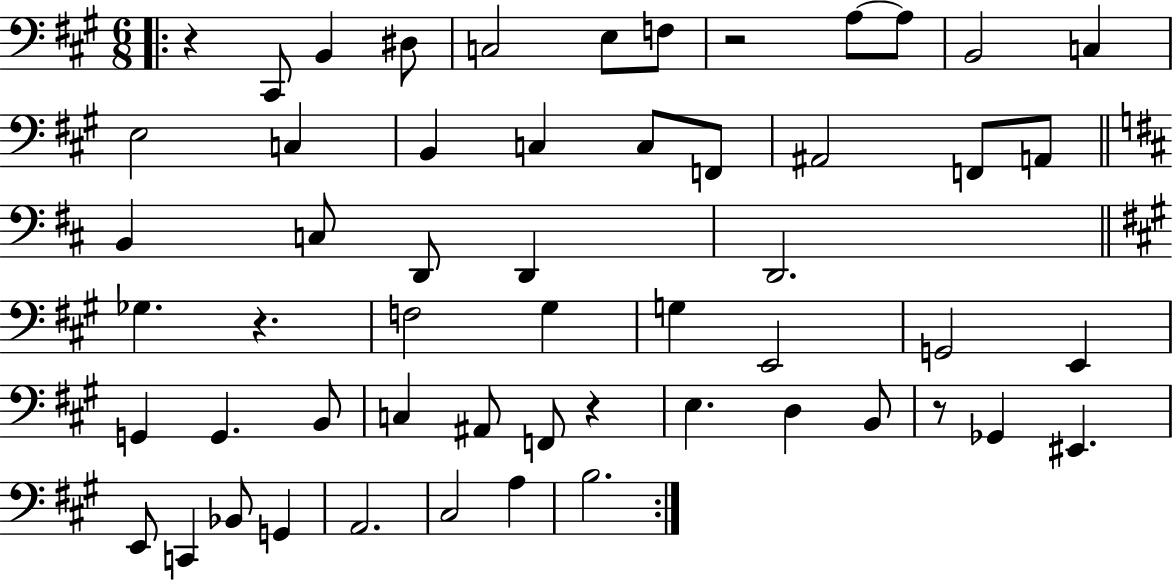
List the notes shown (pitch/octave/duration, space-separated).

R/q C#2/e B2/q D#3/e C3/h E3/e F3/e R/h A3/e A3/e B2/h C3/q E3/h C3/q B2/q C3/q C3/e F2/e A#2/h F2/e A2/e B2/q C3/e D2/e D2/q D2/h. Gb3/q. R/q. F3/h G#3/q G3/q E2/h G2/h E2/q G2/q G2/q. B2/e C3/q A#2/e F2/e R/q E3/q. D3/q B2/e R/e Gb2/q E#2/q. E2/e C2/q Bb2/e G2/q A2/h. C#3/h A3/q B3/h.